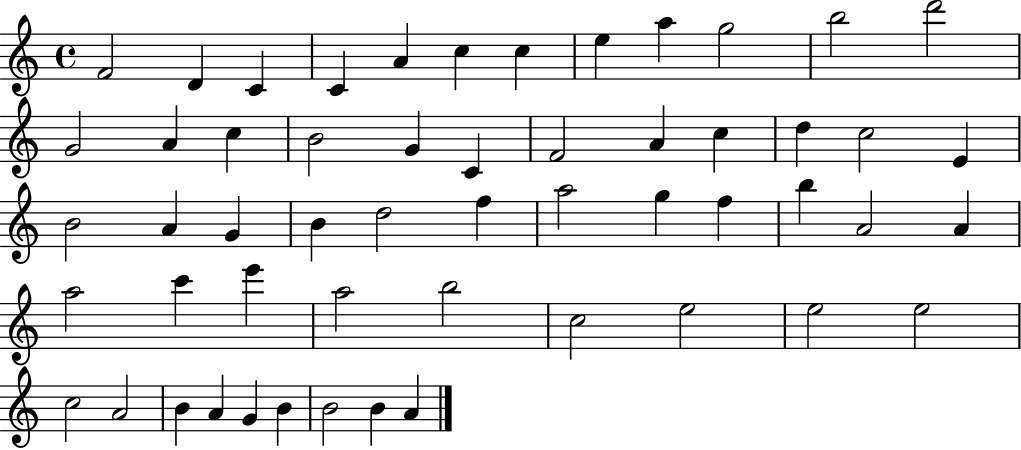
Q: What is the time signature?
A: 4/4